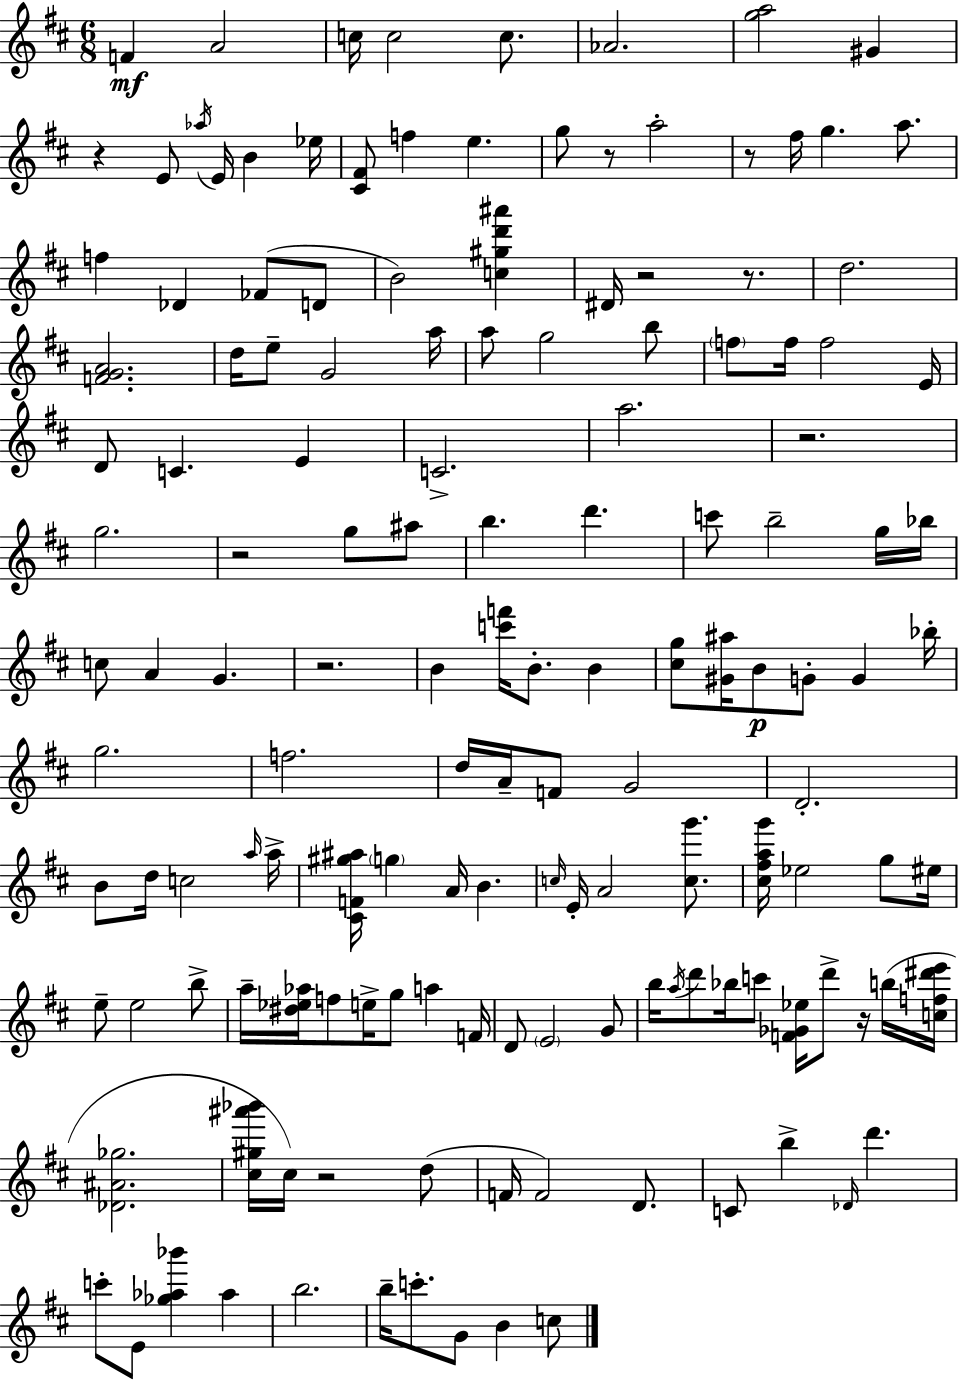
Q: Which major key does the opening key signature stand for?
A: D major